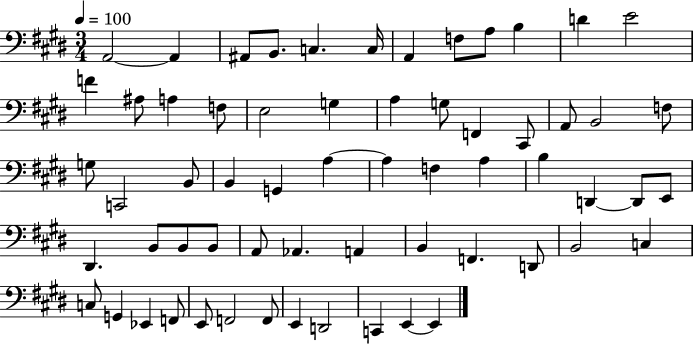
A2/h A2/q A#2/e B2/e. C3/q. C3/s A2/q F3/e A3/e B3/q D4/q E4/h F4/q A#3/e A3/q F3/e E3/h G3/q A3/q G3/e F2/q C#2/e A2/e B2/h F3/e G3/e C2/h B2/e B2/q G2/q A3/q A3/q F3/q A3/q B3/q D2/q D2/e E2/e D#2/q. B2/e B2/e B2/e A2/e Ab2/q. A2/q B2/q F2/q. D2/e B2/h C3/q C3/e G2/q Eb2/q F2/e E2/e F2/h F2/e E2/q D2/h C2/q E2/q E2/q